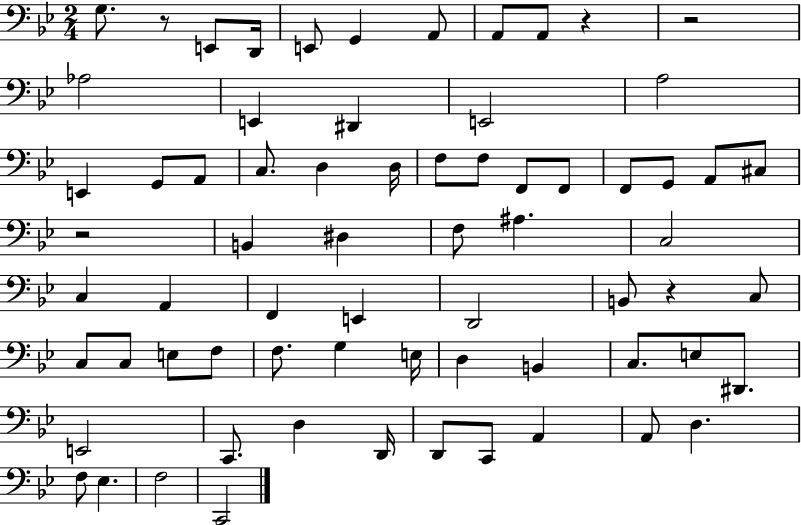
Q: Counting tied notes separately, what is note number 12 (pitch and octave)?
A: E2